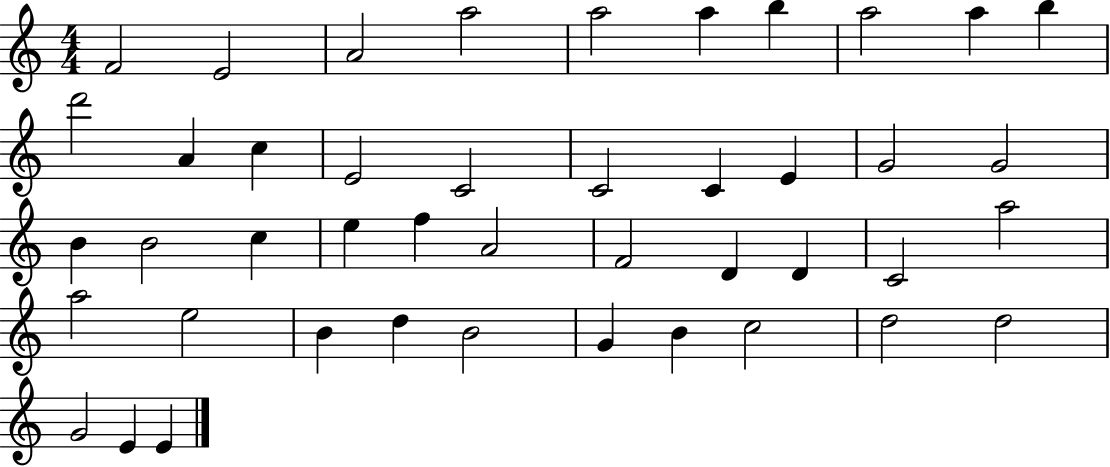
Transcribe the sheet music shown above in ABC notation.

X:1
T:
M:4/4
L:1/8
K:C
F4 E4 | A4 a4 | a4 a2 b2 | a4 a2 b2 |
d'4 A2 c2 | E4 C4 | C4 C2 E2 | G4 G4 |
B2 B4 c2 | e2 f2 A4 | F4 D2 D2 | C4 a4 |
a4 e4 | B2 d2 B4 | G2 B2 c4 | d4 d4 |
G4 E2 E2 |]